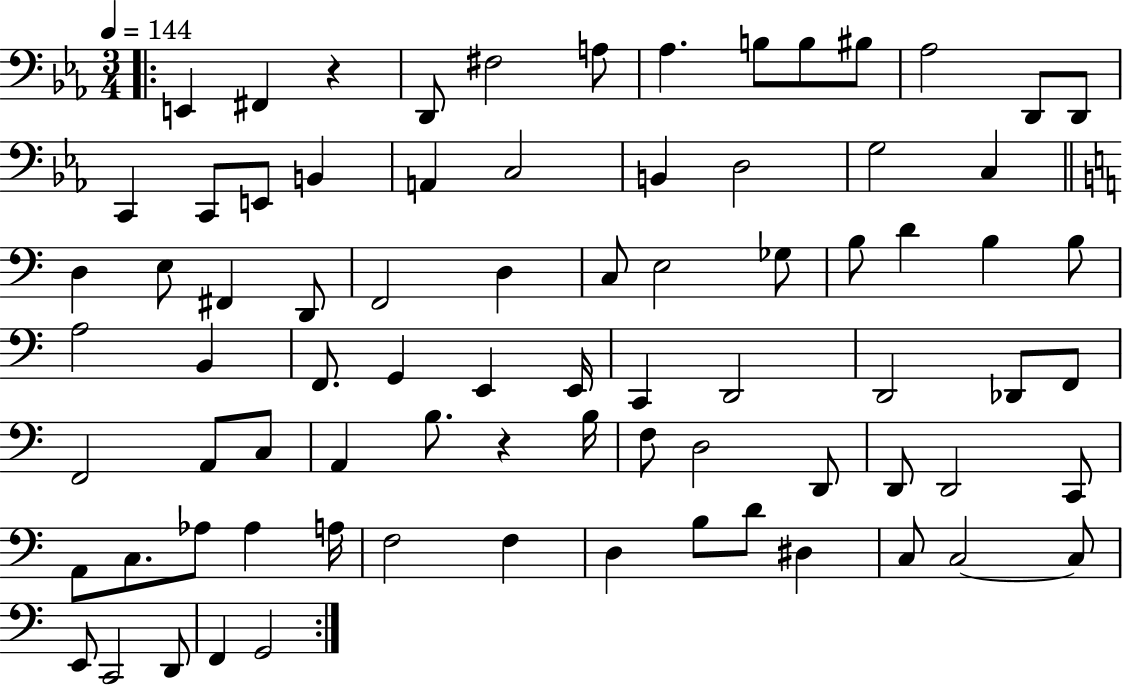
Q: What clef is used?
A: bass